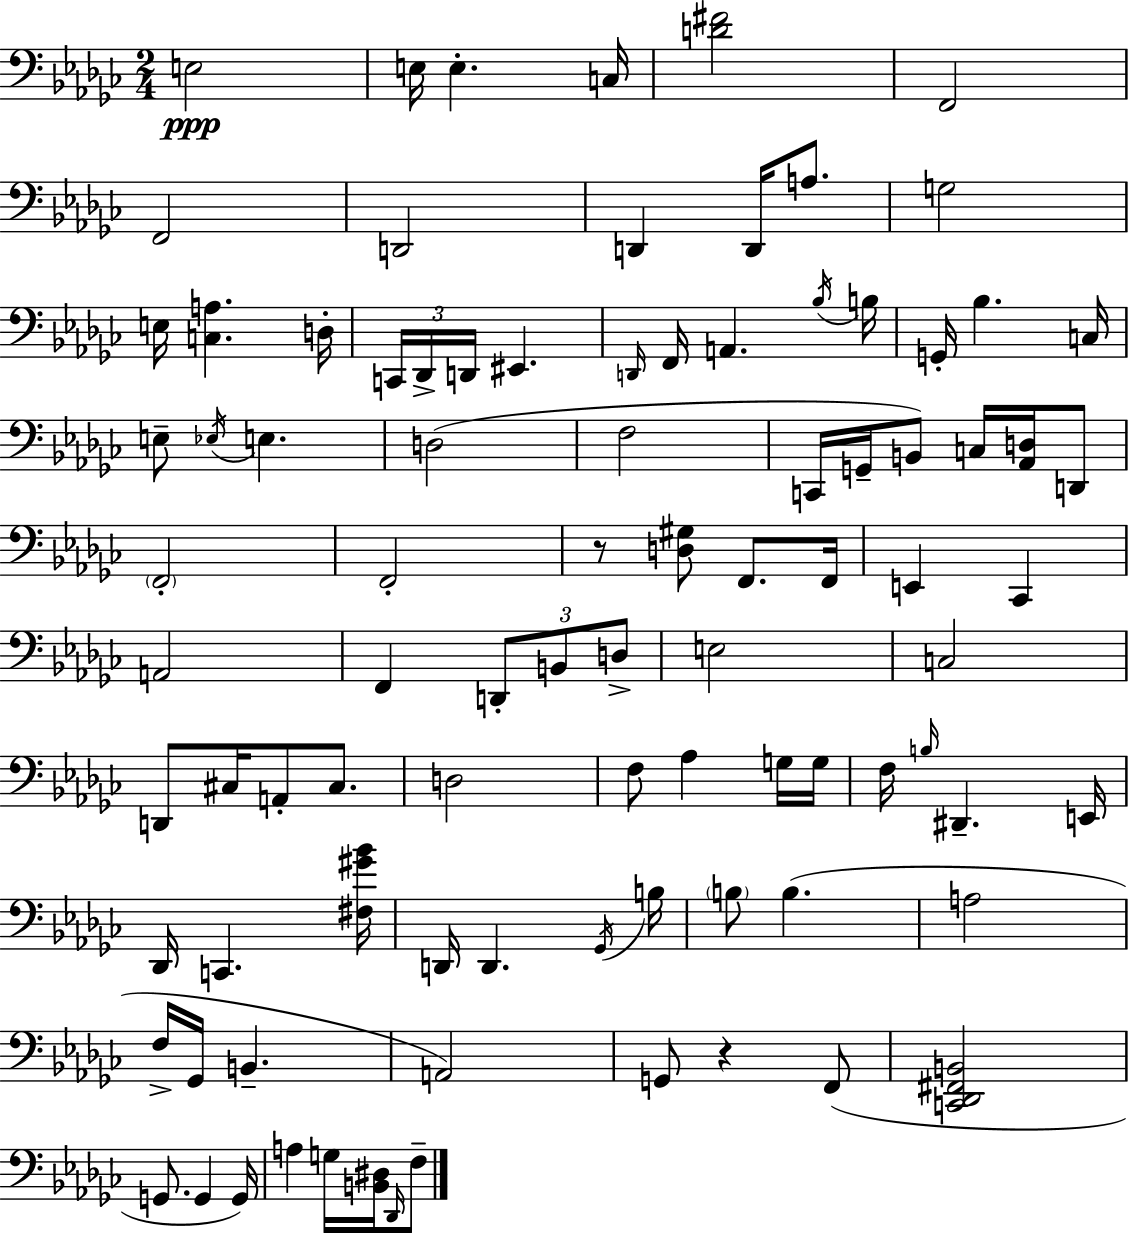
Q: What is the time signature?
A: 2/4